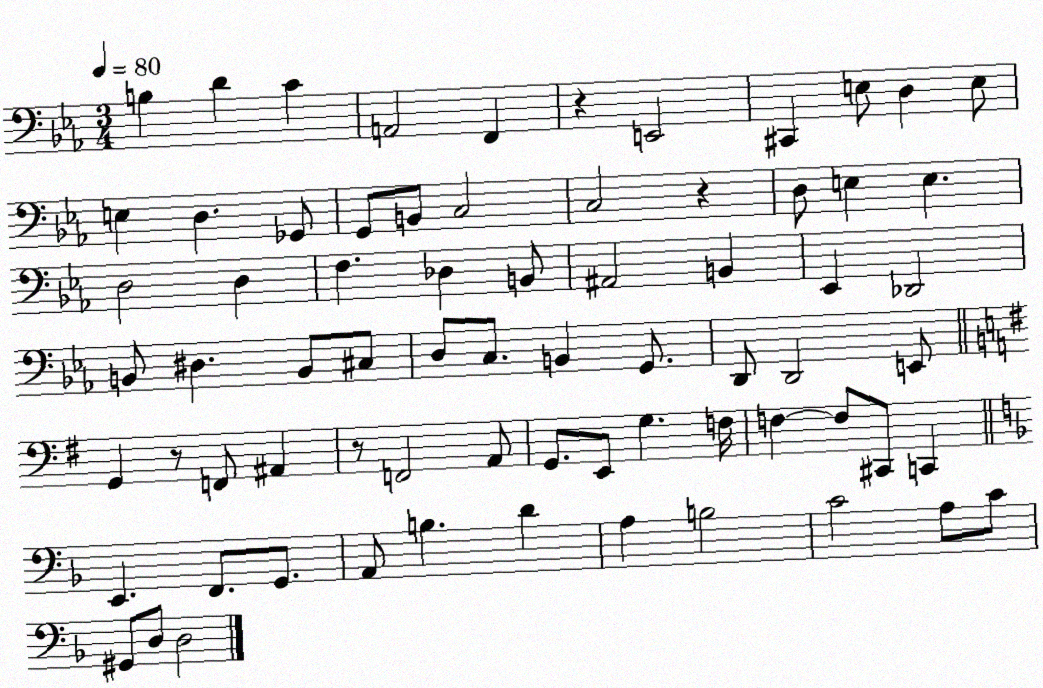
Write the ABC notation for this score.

X:1
T:
M:3/4
L:1/8
Q:1/4=80
K:Eb clef=bass
=B,2 D2 C2 | =A,,4 F,,2 | z2 =E,,4 | ^C,,2 =E, D,2 =E, |
=E,2 D,3 _G,, | G,, =B,, C,4 | C,4 z2 | D, =E,2 =E,3 |
D,4 D,2 | F,3 _D,2 =B,, | ^A,,4 =B,,2 | E,,2 _D,,4 |
=B,, ^D,3 =B,, ^C, | D, C,3/2 =B,,2 G,,3/2 | D,, D,,4 =E,, ||
K:Em clef=bass
G,,2 z =F,, ^A,,2 | z =F,,4 A,, | G,,3/2 E,, G,3 =F,/2 | =F,2- =F, ^C,, =C,,2 ||
K:F clef=bass
E,,3 F,,3/2 G,,3/2 | A,, =B,3 D2 | A,2 =B,4 | C4 A, C |
^G,, D, D,4 |]